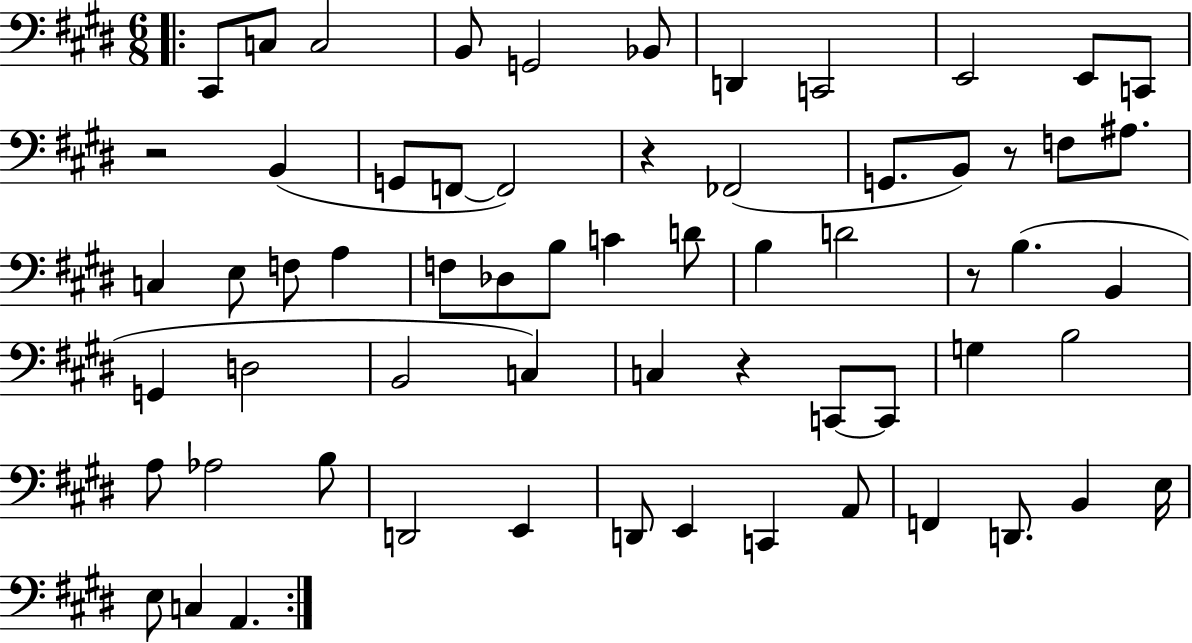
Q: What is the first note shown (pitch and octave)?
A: C#2